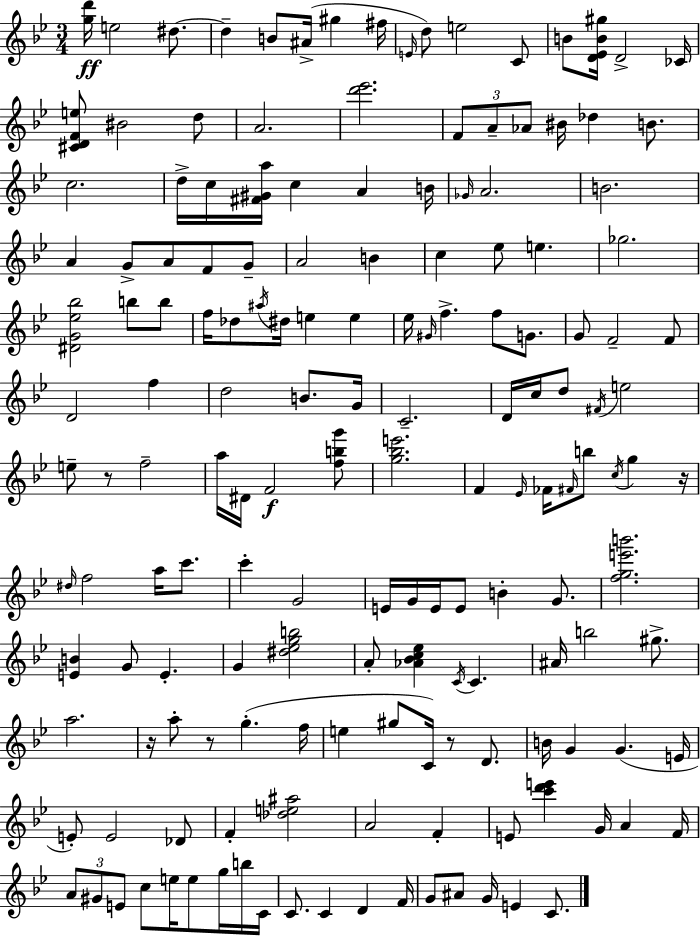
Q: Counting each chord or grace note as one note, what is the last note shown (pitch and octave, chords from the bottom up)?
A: C4